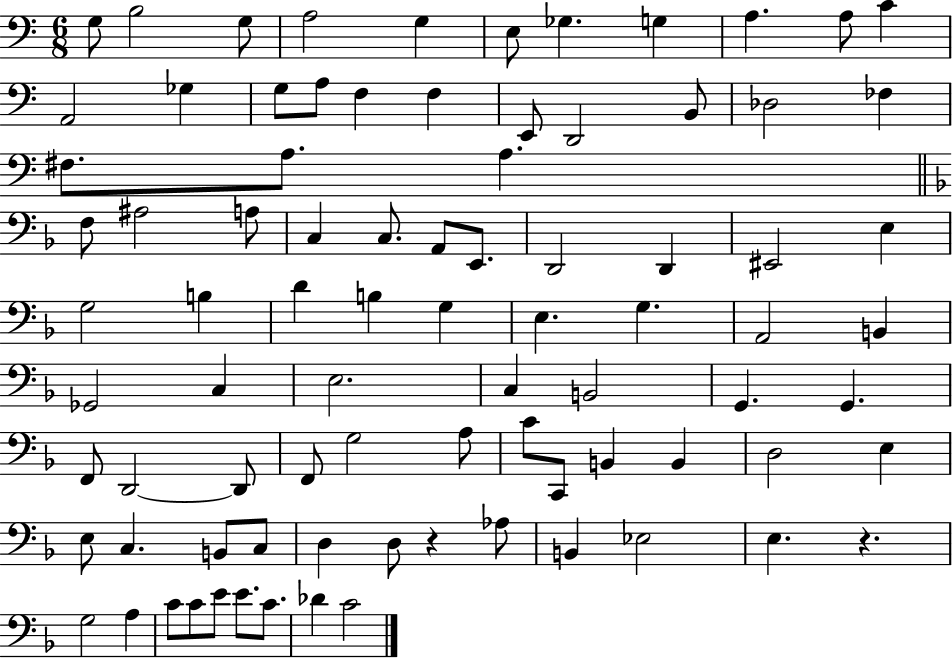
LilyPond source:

{
  \clef bass
  \numericTimeSignature
  \time 6/8
  \key c \major
  g8 b2 g8 | a2 g4 | e8 ges4. g4 | a4. a8 c'4 | \break a,2 ges4 | g8 a8 f4 f4 | e,8 d,2 b,8 | des2 fes4 | \break fis8. a8. a4. | \bar "||" \break \key f \major f8 ais2 a8 | c4 c8. a,8 e,8. | d,2 d,4 | eis,2 e4 | \break g2 b4 | d'4 b4 g4 | e4. g4. | a,2 b,4 | \break ges,2 c4 | e2. | c4 b,2 | g,4. g,4. | \break f,8 d,2~ d,8 | f,8 g2 a8 | c'8 c,8 b,4 b,4 | d2 e4 | \break e8 c4. b,8 c8 | d4 d8 r4 aes8 | b,4 ees2 | e4. r4. | \break g2 a4 | c'8 c'8 e'8 e'8. c'8. | des'4 c'2 | \bar "|."
}